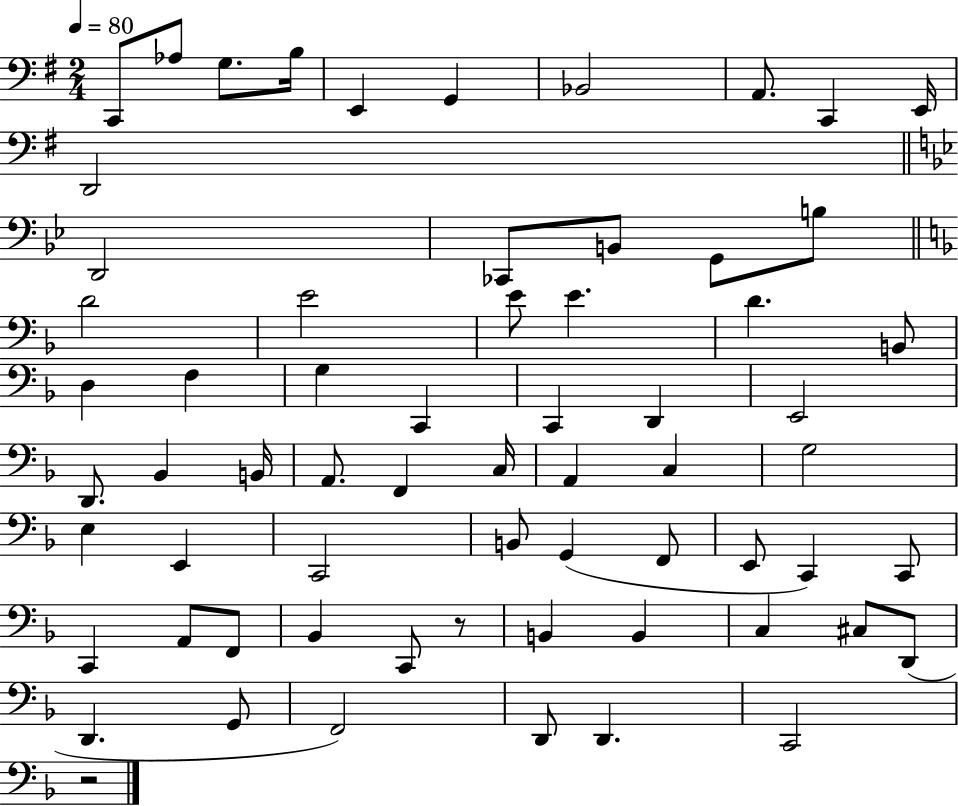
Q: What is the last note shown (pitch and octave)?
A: C2